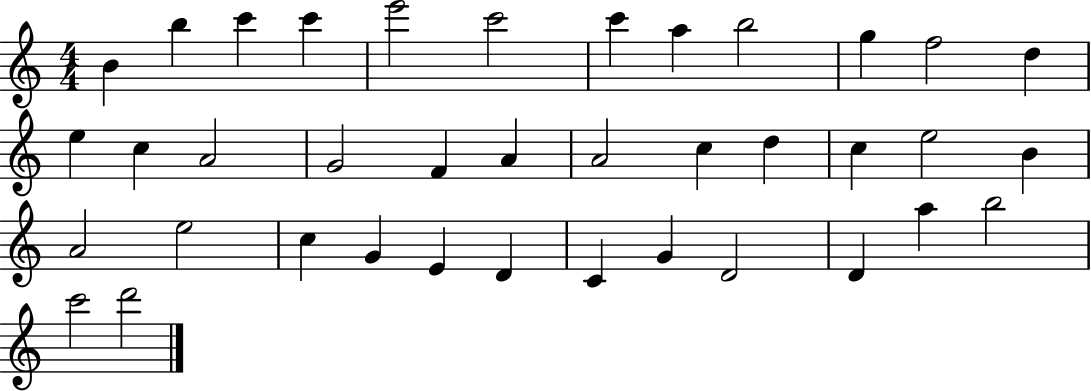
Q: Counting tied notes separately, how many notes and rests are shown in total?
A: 38